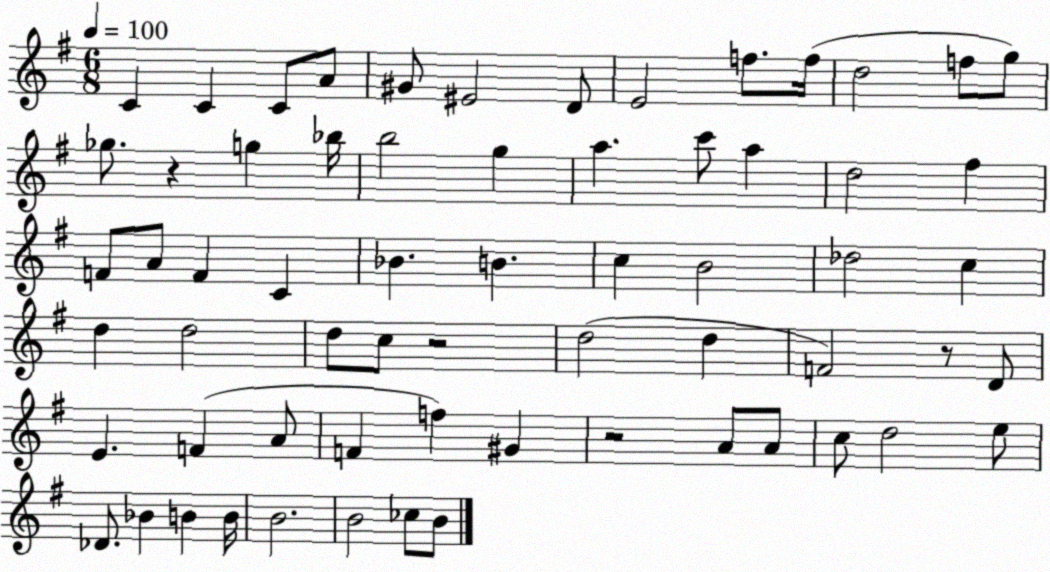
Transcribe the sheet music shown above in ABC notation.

X:1
T:
M:6/8
L:1/8
Q:1/4=100
K:G
C2 C2 C A | ^G ^E4 D | E4 =f3/2 (=f/2 | d4 =f g) |
_g3/2 z2 =g2 _b/2 | b4 g2 | a3 c' a2 | d4 f2 |
=F A =F2 C2 | _B3 =B3 | c2 B4 | _d4 c2 |
d2 d4 | d c z4 | (d4 d2 | =F4) z D |
E3 (=F2 A | =F2 =f2) ^G2 | z4 A A | c d4 e |
_D3/2 _B2 =B2 =B/2 | B6 | B4 _c B |]